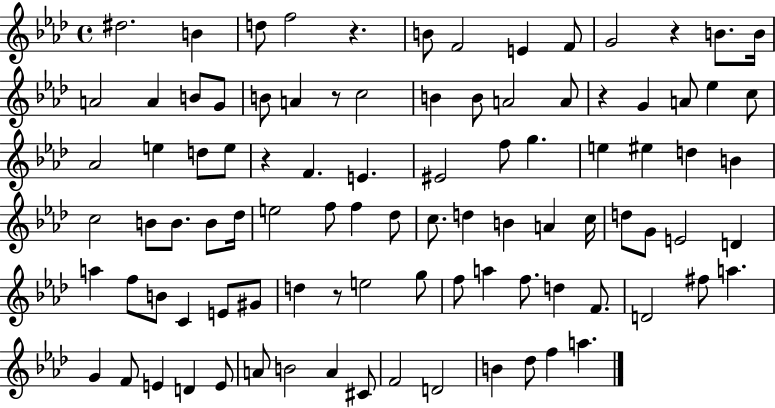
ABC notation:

X:1
T:
M:C
L:1/8
K:Ab
^d6 =B2 | =d f4 z3 | =B F4 =E2 F | G4 z2 =B3/2 =B/2 |
=A4 =A2 =B G | =B =A2 z c4 | =B2 =B =A4 =A | z2 G2 =A e2 c |
A4 =e2 =d =e | z2 F3 =E3 | ^E4 f g3 | =e2 ^e2 =d2 =B2 |
c4 =B =B3/2 =B d/2 | =e4 f f2 d | c3/2 =d2 =B2 =A2 c/2 | =d G =E4 =D2 |
=a2 f =B C2 =E ^G | =d2 z =e4 g | f =a2 f3/2 =d2 F3/2 | =D4 ^f =a3 |
G2 F =E2 =D2 =E | =A =B4 =A2 ^C | F4 =D4 | =B2 d f2 =a3 |]